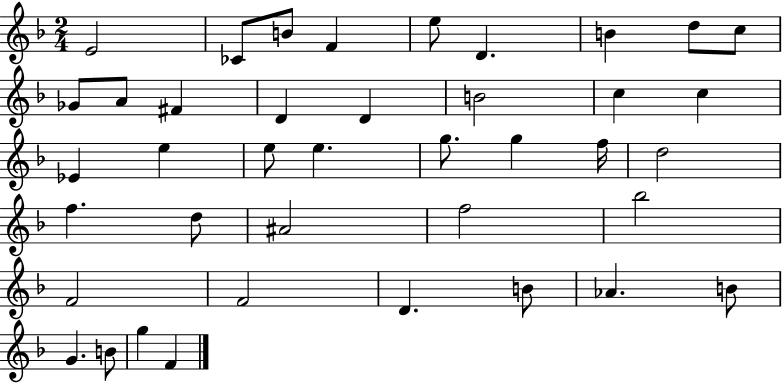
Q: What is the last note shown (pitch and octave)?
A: F4